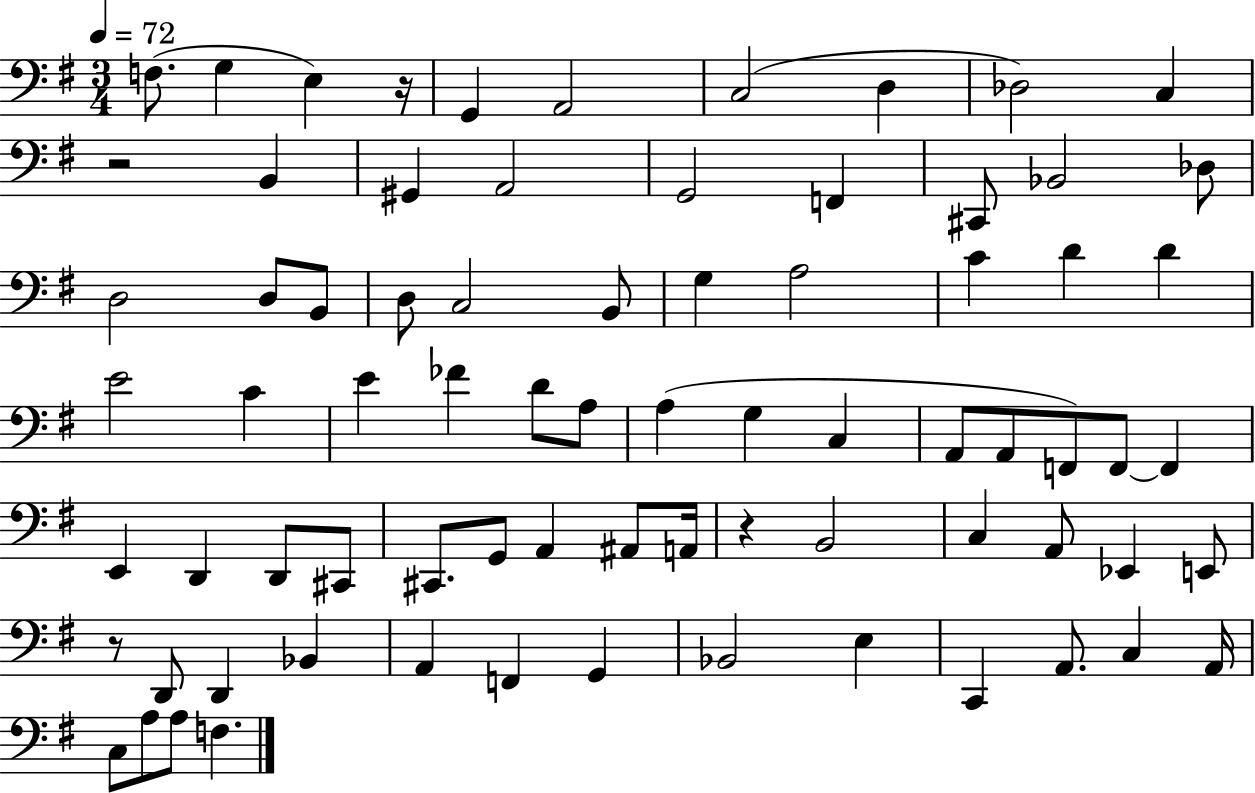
X:1
T:
M:3/4
L:1/8
Q:1/4=72
K:G clef=bass
(=F,3/2 G,2 E,2) z/2 | G,,2 A,,4 | (C,4 D,2 | _D,4) C,2 |
z4 B,,2 | ^G,,2 A,,4 | G,,4 =F,,2 | ^C,, _B,,4 _D, |
D,4 D, B,, | D, C,4 B,, | G,2 A,4 | C2 D2 D2 |
E4 C2 | E2 _F2 D A, | (A,2 G,2 C,2 | A,, A,, =F,,) =F,,- =F,,2 |
E,,2 D,,2 D,, ^C,, | ^C,,3/2 G,, A,,2 ^A,, =A,,/2 | z2 B,,4 | C,2 A,, _E,,2 =E,, |
z D,, D,,2 _B,,2 | A,,2 =F,,2 G,,2 | _B,,4 E,2 | C,,2 A,,3/2 C,2 A,,/2 |
C, A, A, =F,3 |]